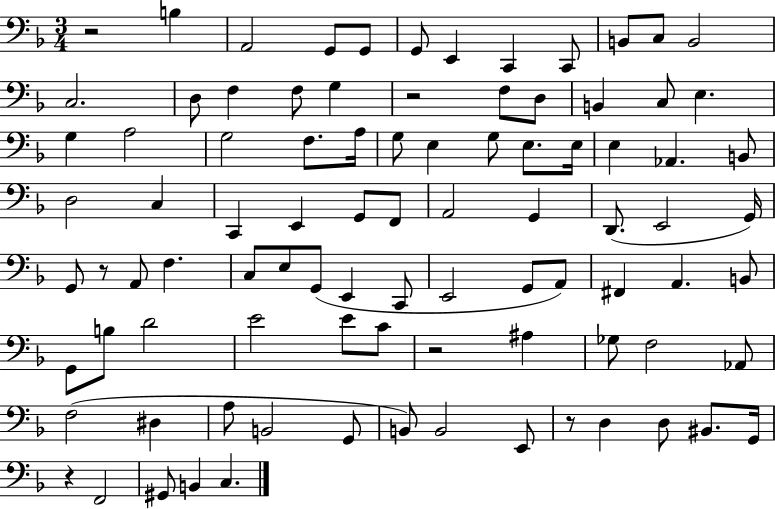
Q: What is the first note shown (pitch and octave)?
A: B3